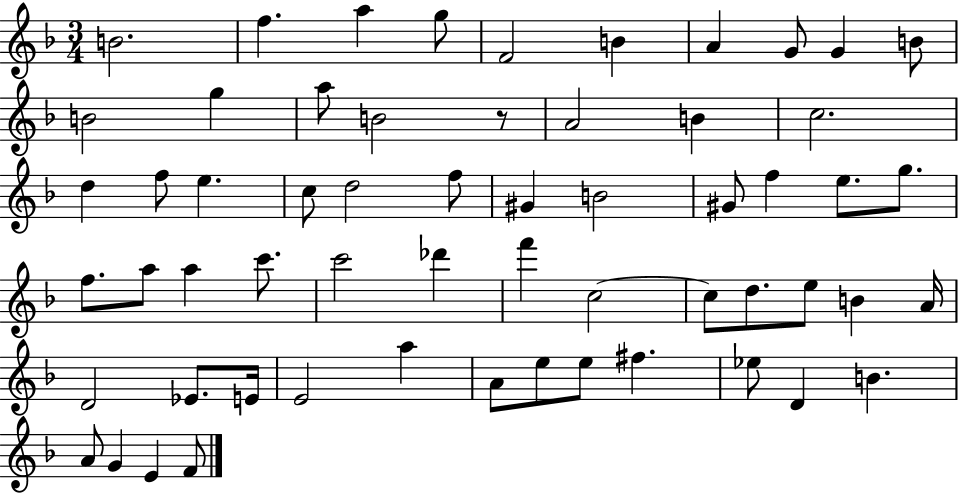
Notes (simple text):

B4/h. F5/q. A5/q G5/e F4/h B4/q A4/q G4/e G4/q B4/e B4/h G5/q A5/e B4/h R/e A4/h B4/q C5/h. D5/q F5/e E5/q. C5/e D5/h F5/e G#4/q B4/h G#4/e F5/q E5/e. G5/e. F5/e. A5/e A5/q C6/e. C6/h Db6/q F6/q C5/h C5/e D5/e. E5/e B4/q A4/s D4/h Eb4/e. E4/s E4/h A5/q A4/e E5/e E5/e F#5/q. Eb5/e D4/q B4/q. A4/e G4/q E4/q F4/e